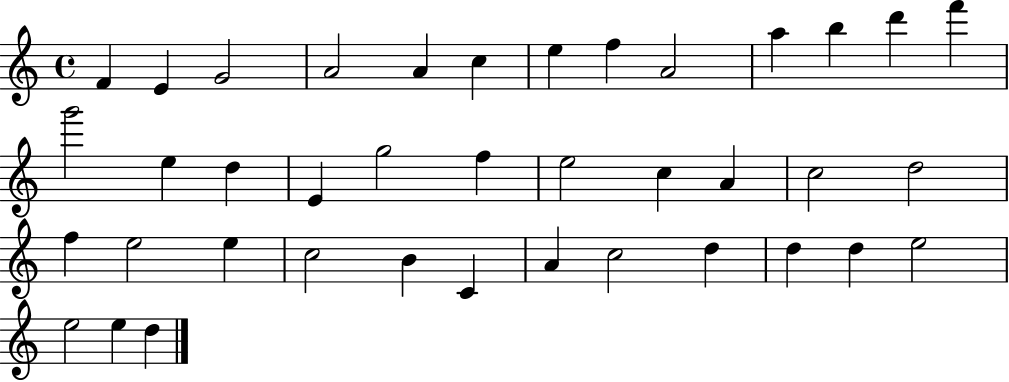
F4/q E4/q G4/h A4/h A4/q C5/q E5/q F5/q A4/h A5/q B5/q D6/q F6/q G6/h E5/q D5/q E4/q G5/h F5/q E5/h C5/q A4/q C5/h D5/h F5/q E5/h E5/q C5/h B4/q C4/q A4/q C5/h D5/q D5/q D5/q E5/h E5/h E5/q D5/q